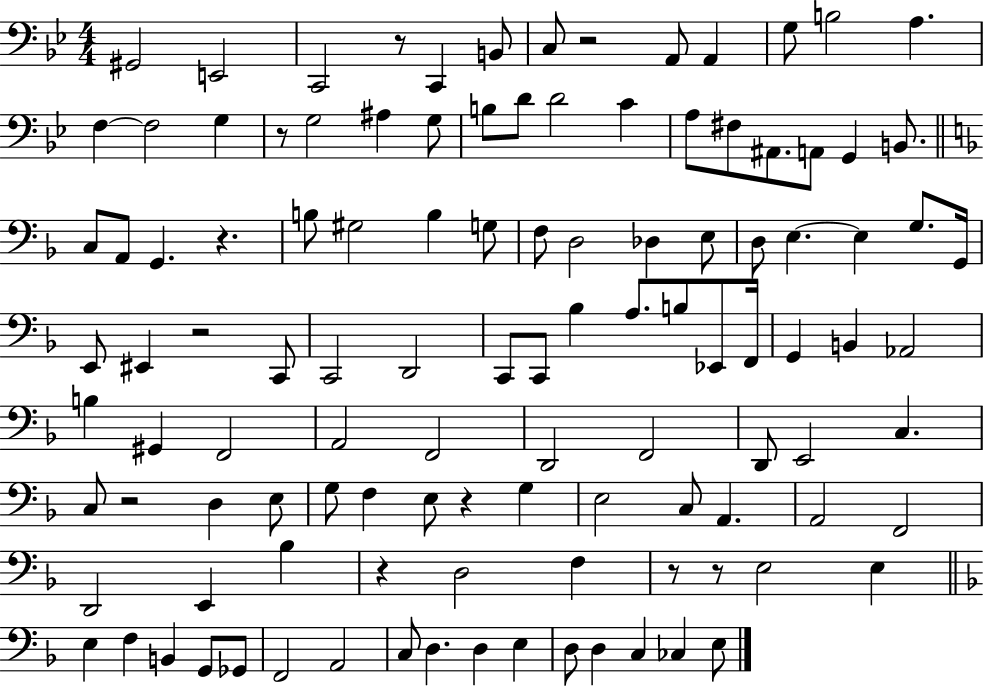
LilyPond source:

{
  \clef bass
  \numericTimeSignature
  \time 4/4
  \key bes \major
  gis,2 e,2 | c,2 r8 c,4 b,8 | c8 r2 a,8 a,4 | g8 b2 a4. | \break f4~ f2 g4 | r8 g2 ais4 g8 | b8 d'8 d'2 c'4 | a8 fis8 ais,8. a,8 g,4 b,8. | \break \bar "||" \break \key f \major c8 a,8 g,4. r4. | b8 gis2 b4 g8 | f8 d2 des4 e8 | d8 e4.~ e4 g8. g,16 | \break e,8 eis,4 r2 c,8 | c,2 d,2 | c,8 c,8 bes4 a8. b8 ees,8 f,16 | g,4 b,4 aes,2 | \break b4 gis,4 f,2 | a,2 f,2 | d,2 f,2 | d,8 e,2 c4. | \break c8 r2 d4 e8 | g8 f4 e8 r4 g4 | e2 c8 a,4. | a,2 f,2 | \break d,2 e,4 bes4 | r4 d2 f4 | r8 r8 e2 e4 | \bar "||" \break \key f \major e4 f4 b,4 g,8 ges,8 | f,2 a,2 | c8 d4. d4 e4 | d8 d4 c4 ces4 e8 | \break \bar "|."
}